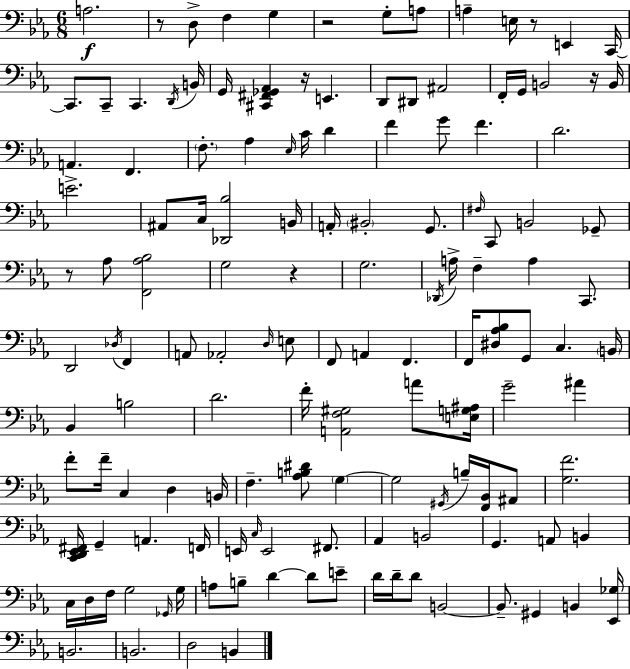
X:1
T:
M:6/8
L:1/8
K:Eb clef=bass
!f!=A,6 | z !accent!D, F,2 G,2 | z4 .G, =A, | !tenuto!=A,2 =E,/2 z =E,,2 C,,/2- |
C,,3/2 !tenuto!C,, C,,3 {/D,,/2} =B,,/2 | G,,/2 [^C,,^F,,_G,,A,,]2 z/2 =E,,3 | D,, ^D,, ^A,,4 | .F,,/2 G,,/2 =B,,4 z/2 =B,,/2 |
=A,,3 F,,3 | .F,3/2 A,2 {E,/2} C/2 D2 | F2 G F3 | D6 |
!accent!=E6 | ^A,, C,/2 [_D,,B,]4 =B,,/2 | .=A,,/2 .^B,,4 G,,3/2 | {^F,/2} C,, =B,,4 !tenuto!_G,, |
z A, [F,,A,B,]4 | G,4 z2 | G,6 | {/_D,,/2} !accent!=A,/2 !tenuto!F,2 =A,2 C,,3/2 |
D,,4 {/_D,/2} F,,2 | =A,, ._A,,4 {D,/2} =E, | F,, =A,,2 F,,3 | F,,/2 [^D,A,B,] G,, C,3 =B,,/2 |
B,,2 =B,4 | D6 | .F/2 [=A,,F,^G,]4 =A [=E,=G,^A,]/2 | !tenuto!G4 ^A2 |
.F !tenuto!F/2 C,2 D,2 =B,,/2 | !tenuto!F,3 [A,=B,^D] G,2- | G,4 {/^G,,/2} !tenuto!=B,/2 [F,,_B,,]/2 ^A,, | [G,F]6 |
[C,,D,,E,,^F,,]/2 !tenuto!G,,2 =A,,3 =F,,/2 | =E,,/2 {C,/2} =E,,4 ^F,,3/2 | A,,2 =B,,4 | G,,3 =A,, =B,,2 |
C,/2 D,/2 F,/2 G,4 {_G,,/2} =G,/2 | =A, !tenuto!=B, D2- D !tenuto!=E | D/2 !tenuto!D/2 D =B,,4- | !tenuto!=B,,3/2 ^G,,2 =B,,2 [E,,_G,]/2 |
=B,,6 | =B,,6 | D,4 =B,,2 |]